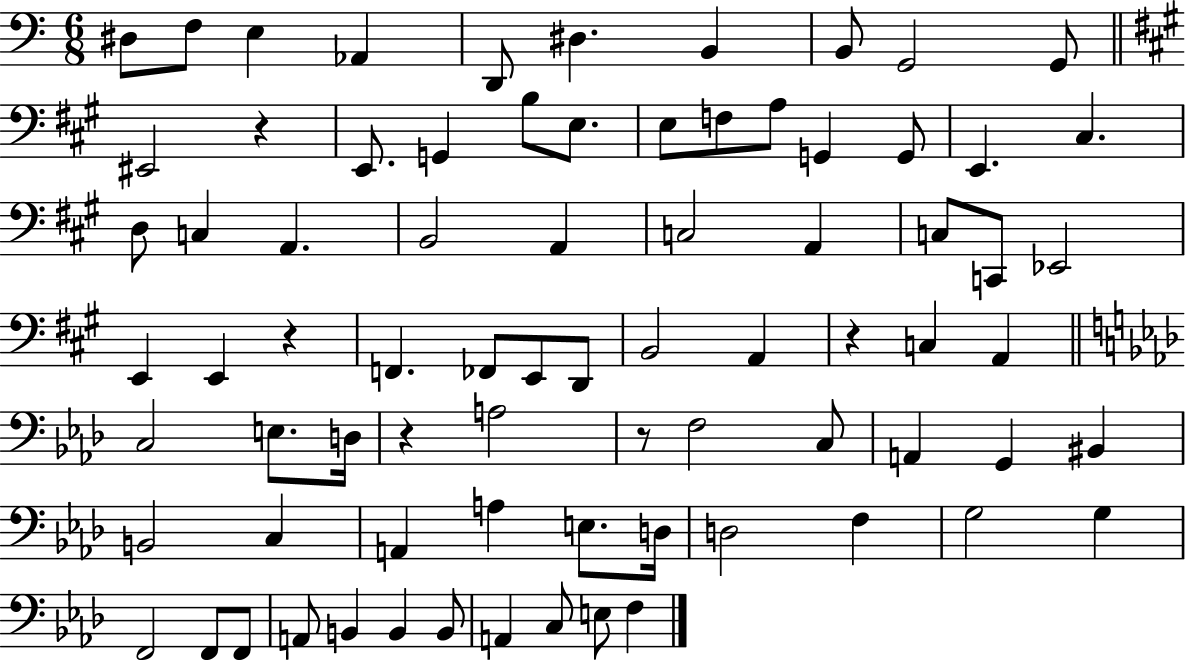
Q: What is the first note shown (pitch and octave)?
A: D#3